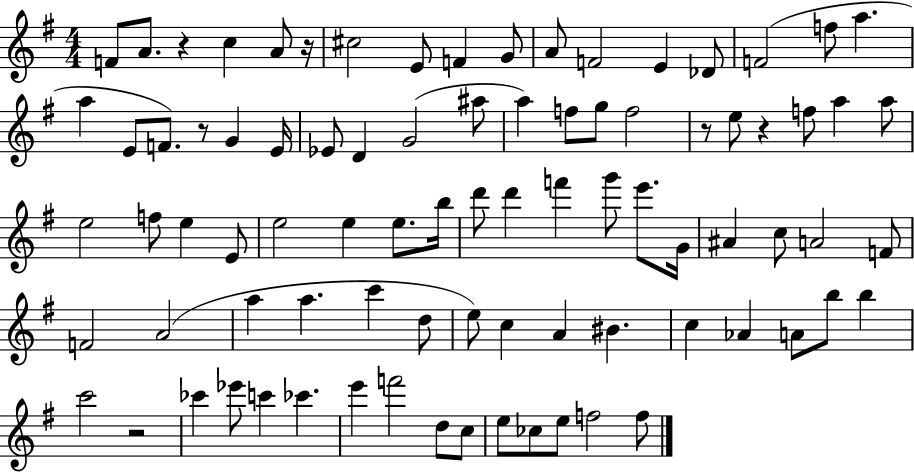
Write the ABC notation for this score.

X:1
T:
M:4/4
L:1/8
K:G
=F A3/2 z2 c2 A z/2 | ^c4 E =F2 G | A =F4 E2 _D | (=F4 =f a3 |
a2 E =F3/2) z G2 E/2 | _E D2 (G4 ^a | a2) =f g =f4 | z e z2 =f a2 a |
e4 =f e2 E | e4 e2 e3/2 b/2 | d' d'2 =f'2 g' e'3/2 G/2 | ^A2 c =A4 =F |
=F4 (A4 | a2 a3 c'2 d | e) c2 A2 ^B3 | c2 _A2 =A b b2 |
c'4 z4 | _c'2 _e' =c'2 _c'3 | e'2 =f'4 d c | e _c e =f4 =f |]